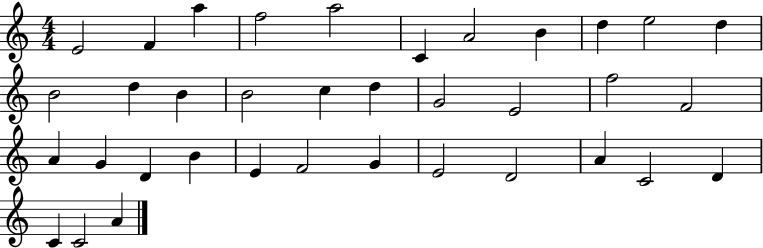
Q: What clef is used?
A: treble